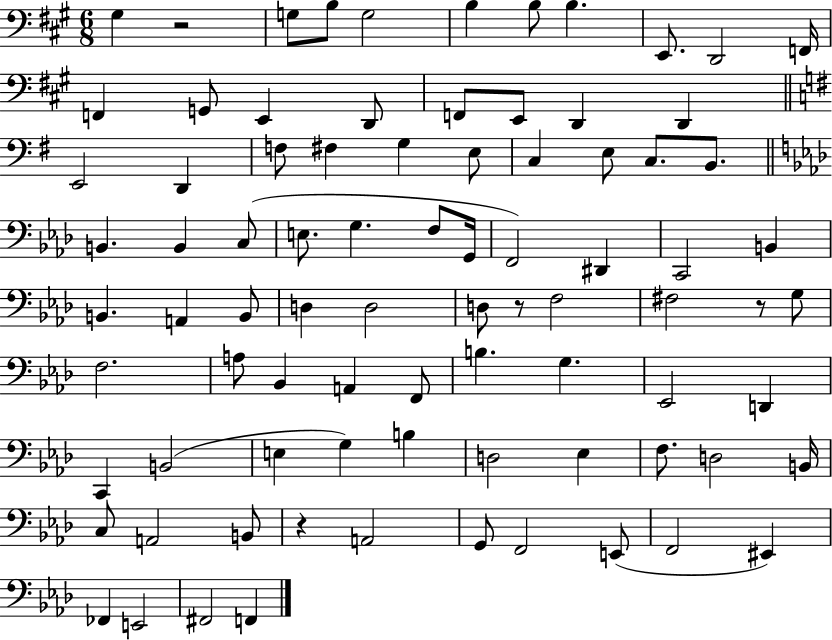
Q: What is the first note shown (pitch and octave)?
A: G#3